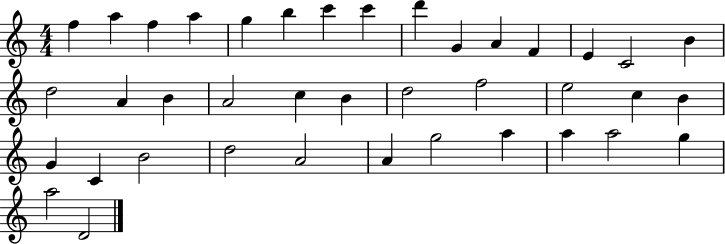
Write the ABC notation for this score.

X:1
T:
M:4/4
L:1/8
K:C
f2 a2 f2 a2 | g2 b2 c'2 c'2 | d'2 G2 A2 F2 | E2 C4 B2 |
d4 A2 B2 | A4 c2 B2 | d4 f4 | e4 c2 B2 |
G2 C2 B4 | d4 A4 | A2 g4 a2 | a2 a4 g2 |
a4 D4 |]